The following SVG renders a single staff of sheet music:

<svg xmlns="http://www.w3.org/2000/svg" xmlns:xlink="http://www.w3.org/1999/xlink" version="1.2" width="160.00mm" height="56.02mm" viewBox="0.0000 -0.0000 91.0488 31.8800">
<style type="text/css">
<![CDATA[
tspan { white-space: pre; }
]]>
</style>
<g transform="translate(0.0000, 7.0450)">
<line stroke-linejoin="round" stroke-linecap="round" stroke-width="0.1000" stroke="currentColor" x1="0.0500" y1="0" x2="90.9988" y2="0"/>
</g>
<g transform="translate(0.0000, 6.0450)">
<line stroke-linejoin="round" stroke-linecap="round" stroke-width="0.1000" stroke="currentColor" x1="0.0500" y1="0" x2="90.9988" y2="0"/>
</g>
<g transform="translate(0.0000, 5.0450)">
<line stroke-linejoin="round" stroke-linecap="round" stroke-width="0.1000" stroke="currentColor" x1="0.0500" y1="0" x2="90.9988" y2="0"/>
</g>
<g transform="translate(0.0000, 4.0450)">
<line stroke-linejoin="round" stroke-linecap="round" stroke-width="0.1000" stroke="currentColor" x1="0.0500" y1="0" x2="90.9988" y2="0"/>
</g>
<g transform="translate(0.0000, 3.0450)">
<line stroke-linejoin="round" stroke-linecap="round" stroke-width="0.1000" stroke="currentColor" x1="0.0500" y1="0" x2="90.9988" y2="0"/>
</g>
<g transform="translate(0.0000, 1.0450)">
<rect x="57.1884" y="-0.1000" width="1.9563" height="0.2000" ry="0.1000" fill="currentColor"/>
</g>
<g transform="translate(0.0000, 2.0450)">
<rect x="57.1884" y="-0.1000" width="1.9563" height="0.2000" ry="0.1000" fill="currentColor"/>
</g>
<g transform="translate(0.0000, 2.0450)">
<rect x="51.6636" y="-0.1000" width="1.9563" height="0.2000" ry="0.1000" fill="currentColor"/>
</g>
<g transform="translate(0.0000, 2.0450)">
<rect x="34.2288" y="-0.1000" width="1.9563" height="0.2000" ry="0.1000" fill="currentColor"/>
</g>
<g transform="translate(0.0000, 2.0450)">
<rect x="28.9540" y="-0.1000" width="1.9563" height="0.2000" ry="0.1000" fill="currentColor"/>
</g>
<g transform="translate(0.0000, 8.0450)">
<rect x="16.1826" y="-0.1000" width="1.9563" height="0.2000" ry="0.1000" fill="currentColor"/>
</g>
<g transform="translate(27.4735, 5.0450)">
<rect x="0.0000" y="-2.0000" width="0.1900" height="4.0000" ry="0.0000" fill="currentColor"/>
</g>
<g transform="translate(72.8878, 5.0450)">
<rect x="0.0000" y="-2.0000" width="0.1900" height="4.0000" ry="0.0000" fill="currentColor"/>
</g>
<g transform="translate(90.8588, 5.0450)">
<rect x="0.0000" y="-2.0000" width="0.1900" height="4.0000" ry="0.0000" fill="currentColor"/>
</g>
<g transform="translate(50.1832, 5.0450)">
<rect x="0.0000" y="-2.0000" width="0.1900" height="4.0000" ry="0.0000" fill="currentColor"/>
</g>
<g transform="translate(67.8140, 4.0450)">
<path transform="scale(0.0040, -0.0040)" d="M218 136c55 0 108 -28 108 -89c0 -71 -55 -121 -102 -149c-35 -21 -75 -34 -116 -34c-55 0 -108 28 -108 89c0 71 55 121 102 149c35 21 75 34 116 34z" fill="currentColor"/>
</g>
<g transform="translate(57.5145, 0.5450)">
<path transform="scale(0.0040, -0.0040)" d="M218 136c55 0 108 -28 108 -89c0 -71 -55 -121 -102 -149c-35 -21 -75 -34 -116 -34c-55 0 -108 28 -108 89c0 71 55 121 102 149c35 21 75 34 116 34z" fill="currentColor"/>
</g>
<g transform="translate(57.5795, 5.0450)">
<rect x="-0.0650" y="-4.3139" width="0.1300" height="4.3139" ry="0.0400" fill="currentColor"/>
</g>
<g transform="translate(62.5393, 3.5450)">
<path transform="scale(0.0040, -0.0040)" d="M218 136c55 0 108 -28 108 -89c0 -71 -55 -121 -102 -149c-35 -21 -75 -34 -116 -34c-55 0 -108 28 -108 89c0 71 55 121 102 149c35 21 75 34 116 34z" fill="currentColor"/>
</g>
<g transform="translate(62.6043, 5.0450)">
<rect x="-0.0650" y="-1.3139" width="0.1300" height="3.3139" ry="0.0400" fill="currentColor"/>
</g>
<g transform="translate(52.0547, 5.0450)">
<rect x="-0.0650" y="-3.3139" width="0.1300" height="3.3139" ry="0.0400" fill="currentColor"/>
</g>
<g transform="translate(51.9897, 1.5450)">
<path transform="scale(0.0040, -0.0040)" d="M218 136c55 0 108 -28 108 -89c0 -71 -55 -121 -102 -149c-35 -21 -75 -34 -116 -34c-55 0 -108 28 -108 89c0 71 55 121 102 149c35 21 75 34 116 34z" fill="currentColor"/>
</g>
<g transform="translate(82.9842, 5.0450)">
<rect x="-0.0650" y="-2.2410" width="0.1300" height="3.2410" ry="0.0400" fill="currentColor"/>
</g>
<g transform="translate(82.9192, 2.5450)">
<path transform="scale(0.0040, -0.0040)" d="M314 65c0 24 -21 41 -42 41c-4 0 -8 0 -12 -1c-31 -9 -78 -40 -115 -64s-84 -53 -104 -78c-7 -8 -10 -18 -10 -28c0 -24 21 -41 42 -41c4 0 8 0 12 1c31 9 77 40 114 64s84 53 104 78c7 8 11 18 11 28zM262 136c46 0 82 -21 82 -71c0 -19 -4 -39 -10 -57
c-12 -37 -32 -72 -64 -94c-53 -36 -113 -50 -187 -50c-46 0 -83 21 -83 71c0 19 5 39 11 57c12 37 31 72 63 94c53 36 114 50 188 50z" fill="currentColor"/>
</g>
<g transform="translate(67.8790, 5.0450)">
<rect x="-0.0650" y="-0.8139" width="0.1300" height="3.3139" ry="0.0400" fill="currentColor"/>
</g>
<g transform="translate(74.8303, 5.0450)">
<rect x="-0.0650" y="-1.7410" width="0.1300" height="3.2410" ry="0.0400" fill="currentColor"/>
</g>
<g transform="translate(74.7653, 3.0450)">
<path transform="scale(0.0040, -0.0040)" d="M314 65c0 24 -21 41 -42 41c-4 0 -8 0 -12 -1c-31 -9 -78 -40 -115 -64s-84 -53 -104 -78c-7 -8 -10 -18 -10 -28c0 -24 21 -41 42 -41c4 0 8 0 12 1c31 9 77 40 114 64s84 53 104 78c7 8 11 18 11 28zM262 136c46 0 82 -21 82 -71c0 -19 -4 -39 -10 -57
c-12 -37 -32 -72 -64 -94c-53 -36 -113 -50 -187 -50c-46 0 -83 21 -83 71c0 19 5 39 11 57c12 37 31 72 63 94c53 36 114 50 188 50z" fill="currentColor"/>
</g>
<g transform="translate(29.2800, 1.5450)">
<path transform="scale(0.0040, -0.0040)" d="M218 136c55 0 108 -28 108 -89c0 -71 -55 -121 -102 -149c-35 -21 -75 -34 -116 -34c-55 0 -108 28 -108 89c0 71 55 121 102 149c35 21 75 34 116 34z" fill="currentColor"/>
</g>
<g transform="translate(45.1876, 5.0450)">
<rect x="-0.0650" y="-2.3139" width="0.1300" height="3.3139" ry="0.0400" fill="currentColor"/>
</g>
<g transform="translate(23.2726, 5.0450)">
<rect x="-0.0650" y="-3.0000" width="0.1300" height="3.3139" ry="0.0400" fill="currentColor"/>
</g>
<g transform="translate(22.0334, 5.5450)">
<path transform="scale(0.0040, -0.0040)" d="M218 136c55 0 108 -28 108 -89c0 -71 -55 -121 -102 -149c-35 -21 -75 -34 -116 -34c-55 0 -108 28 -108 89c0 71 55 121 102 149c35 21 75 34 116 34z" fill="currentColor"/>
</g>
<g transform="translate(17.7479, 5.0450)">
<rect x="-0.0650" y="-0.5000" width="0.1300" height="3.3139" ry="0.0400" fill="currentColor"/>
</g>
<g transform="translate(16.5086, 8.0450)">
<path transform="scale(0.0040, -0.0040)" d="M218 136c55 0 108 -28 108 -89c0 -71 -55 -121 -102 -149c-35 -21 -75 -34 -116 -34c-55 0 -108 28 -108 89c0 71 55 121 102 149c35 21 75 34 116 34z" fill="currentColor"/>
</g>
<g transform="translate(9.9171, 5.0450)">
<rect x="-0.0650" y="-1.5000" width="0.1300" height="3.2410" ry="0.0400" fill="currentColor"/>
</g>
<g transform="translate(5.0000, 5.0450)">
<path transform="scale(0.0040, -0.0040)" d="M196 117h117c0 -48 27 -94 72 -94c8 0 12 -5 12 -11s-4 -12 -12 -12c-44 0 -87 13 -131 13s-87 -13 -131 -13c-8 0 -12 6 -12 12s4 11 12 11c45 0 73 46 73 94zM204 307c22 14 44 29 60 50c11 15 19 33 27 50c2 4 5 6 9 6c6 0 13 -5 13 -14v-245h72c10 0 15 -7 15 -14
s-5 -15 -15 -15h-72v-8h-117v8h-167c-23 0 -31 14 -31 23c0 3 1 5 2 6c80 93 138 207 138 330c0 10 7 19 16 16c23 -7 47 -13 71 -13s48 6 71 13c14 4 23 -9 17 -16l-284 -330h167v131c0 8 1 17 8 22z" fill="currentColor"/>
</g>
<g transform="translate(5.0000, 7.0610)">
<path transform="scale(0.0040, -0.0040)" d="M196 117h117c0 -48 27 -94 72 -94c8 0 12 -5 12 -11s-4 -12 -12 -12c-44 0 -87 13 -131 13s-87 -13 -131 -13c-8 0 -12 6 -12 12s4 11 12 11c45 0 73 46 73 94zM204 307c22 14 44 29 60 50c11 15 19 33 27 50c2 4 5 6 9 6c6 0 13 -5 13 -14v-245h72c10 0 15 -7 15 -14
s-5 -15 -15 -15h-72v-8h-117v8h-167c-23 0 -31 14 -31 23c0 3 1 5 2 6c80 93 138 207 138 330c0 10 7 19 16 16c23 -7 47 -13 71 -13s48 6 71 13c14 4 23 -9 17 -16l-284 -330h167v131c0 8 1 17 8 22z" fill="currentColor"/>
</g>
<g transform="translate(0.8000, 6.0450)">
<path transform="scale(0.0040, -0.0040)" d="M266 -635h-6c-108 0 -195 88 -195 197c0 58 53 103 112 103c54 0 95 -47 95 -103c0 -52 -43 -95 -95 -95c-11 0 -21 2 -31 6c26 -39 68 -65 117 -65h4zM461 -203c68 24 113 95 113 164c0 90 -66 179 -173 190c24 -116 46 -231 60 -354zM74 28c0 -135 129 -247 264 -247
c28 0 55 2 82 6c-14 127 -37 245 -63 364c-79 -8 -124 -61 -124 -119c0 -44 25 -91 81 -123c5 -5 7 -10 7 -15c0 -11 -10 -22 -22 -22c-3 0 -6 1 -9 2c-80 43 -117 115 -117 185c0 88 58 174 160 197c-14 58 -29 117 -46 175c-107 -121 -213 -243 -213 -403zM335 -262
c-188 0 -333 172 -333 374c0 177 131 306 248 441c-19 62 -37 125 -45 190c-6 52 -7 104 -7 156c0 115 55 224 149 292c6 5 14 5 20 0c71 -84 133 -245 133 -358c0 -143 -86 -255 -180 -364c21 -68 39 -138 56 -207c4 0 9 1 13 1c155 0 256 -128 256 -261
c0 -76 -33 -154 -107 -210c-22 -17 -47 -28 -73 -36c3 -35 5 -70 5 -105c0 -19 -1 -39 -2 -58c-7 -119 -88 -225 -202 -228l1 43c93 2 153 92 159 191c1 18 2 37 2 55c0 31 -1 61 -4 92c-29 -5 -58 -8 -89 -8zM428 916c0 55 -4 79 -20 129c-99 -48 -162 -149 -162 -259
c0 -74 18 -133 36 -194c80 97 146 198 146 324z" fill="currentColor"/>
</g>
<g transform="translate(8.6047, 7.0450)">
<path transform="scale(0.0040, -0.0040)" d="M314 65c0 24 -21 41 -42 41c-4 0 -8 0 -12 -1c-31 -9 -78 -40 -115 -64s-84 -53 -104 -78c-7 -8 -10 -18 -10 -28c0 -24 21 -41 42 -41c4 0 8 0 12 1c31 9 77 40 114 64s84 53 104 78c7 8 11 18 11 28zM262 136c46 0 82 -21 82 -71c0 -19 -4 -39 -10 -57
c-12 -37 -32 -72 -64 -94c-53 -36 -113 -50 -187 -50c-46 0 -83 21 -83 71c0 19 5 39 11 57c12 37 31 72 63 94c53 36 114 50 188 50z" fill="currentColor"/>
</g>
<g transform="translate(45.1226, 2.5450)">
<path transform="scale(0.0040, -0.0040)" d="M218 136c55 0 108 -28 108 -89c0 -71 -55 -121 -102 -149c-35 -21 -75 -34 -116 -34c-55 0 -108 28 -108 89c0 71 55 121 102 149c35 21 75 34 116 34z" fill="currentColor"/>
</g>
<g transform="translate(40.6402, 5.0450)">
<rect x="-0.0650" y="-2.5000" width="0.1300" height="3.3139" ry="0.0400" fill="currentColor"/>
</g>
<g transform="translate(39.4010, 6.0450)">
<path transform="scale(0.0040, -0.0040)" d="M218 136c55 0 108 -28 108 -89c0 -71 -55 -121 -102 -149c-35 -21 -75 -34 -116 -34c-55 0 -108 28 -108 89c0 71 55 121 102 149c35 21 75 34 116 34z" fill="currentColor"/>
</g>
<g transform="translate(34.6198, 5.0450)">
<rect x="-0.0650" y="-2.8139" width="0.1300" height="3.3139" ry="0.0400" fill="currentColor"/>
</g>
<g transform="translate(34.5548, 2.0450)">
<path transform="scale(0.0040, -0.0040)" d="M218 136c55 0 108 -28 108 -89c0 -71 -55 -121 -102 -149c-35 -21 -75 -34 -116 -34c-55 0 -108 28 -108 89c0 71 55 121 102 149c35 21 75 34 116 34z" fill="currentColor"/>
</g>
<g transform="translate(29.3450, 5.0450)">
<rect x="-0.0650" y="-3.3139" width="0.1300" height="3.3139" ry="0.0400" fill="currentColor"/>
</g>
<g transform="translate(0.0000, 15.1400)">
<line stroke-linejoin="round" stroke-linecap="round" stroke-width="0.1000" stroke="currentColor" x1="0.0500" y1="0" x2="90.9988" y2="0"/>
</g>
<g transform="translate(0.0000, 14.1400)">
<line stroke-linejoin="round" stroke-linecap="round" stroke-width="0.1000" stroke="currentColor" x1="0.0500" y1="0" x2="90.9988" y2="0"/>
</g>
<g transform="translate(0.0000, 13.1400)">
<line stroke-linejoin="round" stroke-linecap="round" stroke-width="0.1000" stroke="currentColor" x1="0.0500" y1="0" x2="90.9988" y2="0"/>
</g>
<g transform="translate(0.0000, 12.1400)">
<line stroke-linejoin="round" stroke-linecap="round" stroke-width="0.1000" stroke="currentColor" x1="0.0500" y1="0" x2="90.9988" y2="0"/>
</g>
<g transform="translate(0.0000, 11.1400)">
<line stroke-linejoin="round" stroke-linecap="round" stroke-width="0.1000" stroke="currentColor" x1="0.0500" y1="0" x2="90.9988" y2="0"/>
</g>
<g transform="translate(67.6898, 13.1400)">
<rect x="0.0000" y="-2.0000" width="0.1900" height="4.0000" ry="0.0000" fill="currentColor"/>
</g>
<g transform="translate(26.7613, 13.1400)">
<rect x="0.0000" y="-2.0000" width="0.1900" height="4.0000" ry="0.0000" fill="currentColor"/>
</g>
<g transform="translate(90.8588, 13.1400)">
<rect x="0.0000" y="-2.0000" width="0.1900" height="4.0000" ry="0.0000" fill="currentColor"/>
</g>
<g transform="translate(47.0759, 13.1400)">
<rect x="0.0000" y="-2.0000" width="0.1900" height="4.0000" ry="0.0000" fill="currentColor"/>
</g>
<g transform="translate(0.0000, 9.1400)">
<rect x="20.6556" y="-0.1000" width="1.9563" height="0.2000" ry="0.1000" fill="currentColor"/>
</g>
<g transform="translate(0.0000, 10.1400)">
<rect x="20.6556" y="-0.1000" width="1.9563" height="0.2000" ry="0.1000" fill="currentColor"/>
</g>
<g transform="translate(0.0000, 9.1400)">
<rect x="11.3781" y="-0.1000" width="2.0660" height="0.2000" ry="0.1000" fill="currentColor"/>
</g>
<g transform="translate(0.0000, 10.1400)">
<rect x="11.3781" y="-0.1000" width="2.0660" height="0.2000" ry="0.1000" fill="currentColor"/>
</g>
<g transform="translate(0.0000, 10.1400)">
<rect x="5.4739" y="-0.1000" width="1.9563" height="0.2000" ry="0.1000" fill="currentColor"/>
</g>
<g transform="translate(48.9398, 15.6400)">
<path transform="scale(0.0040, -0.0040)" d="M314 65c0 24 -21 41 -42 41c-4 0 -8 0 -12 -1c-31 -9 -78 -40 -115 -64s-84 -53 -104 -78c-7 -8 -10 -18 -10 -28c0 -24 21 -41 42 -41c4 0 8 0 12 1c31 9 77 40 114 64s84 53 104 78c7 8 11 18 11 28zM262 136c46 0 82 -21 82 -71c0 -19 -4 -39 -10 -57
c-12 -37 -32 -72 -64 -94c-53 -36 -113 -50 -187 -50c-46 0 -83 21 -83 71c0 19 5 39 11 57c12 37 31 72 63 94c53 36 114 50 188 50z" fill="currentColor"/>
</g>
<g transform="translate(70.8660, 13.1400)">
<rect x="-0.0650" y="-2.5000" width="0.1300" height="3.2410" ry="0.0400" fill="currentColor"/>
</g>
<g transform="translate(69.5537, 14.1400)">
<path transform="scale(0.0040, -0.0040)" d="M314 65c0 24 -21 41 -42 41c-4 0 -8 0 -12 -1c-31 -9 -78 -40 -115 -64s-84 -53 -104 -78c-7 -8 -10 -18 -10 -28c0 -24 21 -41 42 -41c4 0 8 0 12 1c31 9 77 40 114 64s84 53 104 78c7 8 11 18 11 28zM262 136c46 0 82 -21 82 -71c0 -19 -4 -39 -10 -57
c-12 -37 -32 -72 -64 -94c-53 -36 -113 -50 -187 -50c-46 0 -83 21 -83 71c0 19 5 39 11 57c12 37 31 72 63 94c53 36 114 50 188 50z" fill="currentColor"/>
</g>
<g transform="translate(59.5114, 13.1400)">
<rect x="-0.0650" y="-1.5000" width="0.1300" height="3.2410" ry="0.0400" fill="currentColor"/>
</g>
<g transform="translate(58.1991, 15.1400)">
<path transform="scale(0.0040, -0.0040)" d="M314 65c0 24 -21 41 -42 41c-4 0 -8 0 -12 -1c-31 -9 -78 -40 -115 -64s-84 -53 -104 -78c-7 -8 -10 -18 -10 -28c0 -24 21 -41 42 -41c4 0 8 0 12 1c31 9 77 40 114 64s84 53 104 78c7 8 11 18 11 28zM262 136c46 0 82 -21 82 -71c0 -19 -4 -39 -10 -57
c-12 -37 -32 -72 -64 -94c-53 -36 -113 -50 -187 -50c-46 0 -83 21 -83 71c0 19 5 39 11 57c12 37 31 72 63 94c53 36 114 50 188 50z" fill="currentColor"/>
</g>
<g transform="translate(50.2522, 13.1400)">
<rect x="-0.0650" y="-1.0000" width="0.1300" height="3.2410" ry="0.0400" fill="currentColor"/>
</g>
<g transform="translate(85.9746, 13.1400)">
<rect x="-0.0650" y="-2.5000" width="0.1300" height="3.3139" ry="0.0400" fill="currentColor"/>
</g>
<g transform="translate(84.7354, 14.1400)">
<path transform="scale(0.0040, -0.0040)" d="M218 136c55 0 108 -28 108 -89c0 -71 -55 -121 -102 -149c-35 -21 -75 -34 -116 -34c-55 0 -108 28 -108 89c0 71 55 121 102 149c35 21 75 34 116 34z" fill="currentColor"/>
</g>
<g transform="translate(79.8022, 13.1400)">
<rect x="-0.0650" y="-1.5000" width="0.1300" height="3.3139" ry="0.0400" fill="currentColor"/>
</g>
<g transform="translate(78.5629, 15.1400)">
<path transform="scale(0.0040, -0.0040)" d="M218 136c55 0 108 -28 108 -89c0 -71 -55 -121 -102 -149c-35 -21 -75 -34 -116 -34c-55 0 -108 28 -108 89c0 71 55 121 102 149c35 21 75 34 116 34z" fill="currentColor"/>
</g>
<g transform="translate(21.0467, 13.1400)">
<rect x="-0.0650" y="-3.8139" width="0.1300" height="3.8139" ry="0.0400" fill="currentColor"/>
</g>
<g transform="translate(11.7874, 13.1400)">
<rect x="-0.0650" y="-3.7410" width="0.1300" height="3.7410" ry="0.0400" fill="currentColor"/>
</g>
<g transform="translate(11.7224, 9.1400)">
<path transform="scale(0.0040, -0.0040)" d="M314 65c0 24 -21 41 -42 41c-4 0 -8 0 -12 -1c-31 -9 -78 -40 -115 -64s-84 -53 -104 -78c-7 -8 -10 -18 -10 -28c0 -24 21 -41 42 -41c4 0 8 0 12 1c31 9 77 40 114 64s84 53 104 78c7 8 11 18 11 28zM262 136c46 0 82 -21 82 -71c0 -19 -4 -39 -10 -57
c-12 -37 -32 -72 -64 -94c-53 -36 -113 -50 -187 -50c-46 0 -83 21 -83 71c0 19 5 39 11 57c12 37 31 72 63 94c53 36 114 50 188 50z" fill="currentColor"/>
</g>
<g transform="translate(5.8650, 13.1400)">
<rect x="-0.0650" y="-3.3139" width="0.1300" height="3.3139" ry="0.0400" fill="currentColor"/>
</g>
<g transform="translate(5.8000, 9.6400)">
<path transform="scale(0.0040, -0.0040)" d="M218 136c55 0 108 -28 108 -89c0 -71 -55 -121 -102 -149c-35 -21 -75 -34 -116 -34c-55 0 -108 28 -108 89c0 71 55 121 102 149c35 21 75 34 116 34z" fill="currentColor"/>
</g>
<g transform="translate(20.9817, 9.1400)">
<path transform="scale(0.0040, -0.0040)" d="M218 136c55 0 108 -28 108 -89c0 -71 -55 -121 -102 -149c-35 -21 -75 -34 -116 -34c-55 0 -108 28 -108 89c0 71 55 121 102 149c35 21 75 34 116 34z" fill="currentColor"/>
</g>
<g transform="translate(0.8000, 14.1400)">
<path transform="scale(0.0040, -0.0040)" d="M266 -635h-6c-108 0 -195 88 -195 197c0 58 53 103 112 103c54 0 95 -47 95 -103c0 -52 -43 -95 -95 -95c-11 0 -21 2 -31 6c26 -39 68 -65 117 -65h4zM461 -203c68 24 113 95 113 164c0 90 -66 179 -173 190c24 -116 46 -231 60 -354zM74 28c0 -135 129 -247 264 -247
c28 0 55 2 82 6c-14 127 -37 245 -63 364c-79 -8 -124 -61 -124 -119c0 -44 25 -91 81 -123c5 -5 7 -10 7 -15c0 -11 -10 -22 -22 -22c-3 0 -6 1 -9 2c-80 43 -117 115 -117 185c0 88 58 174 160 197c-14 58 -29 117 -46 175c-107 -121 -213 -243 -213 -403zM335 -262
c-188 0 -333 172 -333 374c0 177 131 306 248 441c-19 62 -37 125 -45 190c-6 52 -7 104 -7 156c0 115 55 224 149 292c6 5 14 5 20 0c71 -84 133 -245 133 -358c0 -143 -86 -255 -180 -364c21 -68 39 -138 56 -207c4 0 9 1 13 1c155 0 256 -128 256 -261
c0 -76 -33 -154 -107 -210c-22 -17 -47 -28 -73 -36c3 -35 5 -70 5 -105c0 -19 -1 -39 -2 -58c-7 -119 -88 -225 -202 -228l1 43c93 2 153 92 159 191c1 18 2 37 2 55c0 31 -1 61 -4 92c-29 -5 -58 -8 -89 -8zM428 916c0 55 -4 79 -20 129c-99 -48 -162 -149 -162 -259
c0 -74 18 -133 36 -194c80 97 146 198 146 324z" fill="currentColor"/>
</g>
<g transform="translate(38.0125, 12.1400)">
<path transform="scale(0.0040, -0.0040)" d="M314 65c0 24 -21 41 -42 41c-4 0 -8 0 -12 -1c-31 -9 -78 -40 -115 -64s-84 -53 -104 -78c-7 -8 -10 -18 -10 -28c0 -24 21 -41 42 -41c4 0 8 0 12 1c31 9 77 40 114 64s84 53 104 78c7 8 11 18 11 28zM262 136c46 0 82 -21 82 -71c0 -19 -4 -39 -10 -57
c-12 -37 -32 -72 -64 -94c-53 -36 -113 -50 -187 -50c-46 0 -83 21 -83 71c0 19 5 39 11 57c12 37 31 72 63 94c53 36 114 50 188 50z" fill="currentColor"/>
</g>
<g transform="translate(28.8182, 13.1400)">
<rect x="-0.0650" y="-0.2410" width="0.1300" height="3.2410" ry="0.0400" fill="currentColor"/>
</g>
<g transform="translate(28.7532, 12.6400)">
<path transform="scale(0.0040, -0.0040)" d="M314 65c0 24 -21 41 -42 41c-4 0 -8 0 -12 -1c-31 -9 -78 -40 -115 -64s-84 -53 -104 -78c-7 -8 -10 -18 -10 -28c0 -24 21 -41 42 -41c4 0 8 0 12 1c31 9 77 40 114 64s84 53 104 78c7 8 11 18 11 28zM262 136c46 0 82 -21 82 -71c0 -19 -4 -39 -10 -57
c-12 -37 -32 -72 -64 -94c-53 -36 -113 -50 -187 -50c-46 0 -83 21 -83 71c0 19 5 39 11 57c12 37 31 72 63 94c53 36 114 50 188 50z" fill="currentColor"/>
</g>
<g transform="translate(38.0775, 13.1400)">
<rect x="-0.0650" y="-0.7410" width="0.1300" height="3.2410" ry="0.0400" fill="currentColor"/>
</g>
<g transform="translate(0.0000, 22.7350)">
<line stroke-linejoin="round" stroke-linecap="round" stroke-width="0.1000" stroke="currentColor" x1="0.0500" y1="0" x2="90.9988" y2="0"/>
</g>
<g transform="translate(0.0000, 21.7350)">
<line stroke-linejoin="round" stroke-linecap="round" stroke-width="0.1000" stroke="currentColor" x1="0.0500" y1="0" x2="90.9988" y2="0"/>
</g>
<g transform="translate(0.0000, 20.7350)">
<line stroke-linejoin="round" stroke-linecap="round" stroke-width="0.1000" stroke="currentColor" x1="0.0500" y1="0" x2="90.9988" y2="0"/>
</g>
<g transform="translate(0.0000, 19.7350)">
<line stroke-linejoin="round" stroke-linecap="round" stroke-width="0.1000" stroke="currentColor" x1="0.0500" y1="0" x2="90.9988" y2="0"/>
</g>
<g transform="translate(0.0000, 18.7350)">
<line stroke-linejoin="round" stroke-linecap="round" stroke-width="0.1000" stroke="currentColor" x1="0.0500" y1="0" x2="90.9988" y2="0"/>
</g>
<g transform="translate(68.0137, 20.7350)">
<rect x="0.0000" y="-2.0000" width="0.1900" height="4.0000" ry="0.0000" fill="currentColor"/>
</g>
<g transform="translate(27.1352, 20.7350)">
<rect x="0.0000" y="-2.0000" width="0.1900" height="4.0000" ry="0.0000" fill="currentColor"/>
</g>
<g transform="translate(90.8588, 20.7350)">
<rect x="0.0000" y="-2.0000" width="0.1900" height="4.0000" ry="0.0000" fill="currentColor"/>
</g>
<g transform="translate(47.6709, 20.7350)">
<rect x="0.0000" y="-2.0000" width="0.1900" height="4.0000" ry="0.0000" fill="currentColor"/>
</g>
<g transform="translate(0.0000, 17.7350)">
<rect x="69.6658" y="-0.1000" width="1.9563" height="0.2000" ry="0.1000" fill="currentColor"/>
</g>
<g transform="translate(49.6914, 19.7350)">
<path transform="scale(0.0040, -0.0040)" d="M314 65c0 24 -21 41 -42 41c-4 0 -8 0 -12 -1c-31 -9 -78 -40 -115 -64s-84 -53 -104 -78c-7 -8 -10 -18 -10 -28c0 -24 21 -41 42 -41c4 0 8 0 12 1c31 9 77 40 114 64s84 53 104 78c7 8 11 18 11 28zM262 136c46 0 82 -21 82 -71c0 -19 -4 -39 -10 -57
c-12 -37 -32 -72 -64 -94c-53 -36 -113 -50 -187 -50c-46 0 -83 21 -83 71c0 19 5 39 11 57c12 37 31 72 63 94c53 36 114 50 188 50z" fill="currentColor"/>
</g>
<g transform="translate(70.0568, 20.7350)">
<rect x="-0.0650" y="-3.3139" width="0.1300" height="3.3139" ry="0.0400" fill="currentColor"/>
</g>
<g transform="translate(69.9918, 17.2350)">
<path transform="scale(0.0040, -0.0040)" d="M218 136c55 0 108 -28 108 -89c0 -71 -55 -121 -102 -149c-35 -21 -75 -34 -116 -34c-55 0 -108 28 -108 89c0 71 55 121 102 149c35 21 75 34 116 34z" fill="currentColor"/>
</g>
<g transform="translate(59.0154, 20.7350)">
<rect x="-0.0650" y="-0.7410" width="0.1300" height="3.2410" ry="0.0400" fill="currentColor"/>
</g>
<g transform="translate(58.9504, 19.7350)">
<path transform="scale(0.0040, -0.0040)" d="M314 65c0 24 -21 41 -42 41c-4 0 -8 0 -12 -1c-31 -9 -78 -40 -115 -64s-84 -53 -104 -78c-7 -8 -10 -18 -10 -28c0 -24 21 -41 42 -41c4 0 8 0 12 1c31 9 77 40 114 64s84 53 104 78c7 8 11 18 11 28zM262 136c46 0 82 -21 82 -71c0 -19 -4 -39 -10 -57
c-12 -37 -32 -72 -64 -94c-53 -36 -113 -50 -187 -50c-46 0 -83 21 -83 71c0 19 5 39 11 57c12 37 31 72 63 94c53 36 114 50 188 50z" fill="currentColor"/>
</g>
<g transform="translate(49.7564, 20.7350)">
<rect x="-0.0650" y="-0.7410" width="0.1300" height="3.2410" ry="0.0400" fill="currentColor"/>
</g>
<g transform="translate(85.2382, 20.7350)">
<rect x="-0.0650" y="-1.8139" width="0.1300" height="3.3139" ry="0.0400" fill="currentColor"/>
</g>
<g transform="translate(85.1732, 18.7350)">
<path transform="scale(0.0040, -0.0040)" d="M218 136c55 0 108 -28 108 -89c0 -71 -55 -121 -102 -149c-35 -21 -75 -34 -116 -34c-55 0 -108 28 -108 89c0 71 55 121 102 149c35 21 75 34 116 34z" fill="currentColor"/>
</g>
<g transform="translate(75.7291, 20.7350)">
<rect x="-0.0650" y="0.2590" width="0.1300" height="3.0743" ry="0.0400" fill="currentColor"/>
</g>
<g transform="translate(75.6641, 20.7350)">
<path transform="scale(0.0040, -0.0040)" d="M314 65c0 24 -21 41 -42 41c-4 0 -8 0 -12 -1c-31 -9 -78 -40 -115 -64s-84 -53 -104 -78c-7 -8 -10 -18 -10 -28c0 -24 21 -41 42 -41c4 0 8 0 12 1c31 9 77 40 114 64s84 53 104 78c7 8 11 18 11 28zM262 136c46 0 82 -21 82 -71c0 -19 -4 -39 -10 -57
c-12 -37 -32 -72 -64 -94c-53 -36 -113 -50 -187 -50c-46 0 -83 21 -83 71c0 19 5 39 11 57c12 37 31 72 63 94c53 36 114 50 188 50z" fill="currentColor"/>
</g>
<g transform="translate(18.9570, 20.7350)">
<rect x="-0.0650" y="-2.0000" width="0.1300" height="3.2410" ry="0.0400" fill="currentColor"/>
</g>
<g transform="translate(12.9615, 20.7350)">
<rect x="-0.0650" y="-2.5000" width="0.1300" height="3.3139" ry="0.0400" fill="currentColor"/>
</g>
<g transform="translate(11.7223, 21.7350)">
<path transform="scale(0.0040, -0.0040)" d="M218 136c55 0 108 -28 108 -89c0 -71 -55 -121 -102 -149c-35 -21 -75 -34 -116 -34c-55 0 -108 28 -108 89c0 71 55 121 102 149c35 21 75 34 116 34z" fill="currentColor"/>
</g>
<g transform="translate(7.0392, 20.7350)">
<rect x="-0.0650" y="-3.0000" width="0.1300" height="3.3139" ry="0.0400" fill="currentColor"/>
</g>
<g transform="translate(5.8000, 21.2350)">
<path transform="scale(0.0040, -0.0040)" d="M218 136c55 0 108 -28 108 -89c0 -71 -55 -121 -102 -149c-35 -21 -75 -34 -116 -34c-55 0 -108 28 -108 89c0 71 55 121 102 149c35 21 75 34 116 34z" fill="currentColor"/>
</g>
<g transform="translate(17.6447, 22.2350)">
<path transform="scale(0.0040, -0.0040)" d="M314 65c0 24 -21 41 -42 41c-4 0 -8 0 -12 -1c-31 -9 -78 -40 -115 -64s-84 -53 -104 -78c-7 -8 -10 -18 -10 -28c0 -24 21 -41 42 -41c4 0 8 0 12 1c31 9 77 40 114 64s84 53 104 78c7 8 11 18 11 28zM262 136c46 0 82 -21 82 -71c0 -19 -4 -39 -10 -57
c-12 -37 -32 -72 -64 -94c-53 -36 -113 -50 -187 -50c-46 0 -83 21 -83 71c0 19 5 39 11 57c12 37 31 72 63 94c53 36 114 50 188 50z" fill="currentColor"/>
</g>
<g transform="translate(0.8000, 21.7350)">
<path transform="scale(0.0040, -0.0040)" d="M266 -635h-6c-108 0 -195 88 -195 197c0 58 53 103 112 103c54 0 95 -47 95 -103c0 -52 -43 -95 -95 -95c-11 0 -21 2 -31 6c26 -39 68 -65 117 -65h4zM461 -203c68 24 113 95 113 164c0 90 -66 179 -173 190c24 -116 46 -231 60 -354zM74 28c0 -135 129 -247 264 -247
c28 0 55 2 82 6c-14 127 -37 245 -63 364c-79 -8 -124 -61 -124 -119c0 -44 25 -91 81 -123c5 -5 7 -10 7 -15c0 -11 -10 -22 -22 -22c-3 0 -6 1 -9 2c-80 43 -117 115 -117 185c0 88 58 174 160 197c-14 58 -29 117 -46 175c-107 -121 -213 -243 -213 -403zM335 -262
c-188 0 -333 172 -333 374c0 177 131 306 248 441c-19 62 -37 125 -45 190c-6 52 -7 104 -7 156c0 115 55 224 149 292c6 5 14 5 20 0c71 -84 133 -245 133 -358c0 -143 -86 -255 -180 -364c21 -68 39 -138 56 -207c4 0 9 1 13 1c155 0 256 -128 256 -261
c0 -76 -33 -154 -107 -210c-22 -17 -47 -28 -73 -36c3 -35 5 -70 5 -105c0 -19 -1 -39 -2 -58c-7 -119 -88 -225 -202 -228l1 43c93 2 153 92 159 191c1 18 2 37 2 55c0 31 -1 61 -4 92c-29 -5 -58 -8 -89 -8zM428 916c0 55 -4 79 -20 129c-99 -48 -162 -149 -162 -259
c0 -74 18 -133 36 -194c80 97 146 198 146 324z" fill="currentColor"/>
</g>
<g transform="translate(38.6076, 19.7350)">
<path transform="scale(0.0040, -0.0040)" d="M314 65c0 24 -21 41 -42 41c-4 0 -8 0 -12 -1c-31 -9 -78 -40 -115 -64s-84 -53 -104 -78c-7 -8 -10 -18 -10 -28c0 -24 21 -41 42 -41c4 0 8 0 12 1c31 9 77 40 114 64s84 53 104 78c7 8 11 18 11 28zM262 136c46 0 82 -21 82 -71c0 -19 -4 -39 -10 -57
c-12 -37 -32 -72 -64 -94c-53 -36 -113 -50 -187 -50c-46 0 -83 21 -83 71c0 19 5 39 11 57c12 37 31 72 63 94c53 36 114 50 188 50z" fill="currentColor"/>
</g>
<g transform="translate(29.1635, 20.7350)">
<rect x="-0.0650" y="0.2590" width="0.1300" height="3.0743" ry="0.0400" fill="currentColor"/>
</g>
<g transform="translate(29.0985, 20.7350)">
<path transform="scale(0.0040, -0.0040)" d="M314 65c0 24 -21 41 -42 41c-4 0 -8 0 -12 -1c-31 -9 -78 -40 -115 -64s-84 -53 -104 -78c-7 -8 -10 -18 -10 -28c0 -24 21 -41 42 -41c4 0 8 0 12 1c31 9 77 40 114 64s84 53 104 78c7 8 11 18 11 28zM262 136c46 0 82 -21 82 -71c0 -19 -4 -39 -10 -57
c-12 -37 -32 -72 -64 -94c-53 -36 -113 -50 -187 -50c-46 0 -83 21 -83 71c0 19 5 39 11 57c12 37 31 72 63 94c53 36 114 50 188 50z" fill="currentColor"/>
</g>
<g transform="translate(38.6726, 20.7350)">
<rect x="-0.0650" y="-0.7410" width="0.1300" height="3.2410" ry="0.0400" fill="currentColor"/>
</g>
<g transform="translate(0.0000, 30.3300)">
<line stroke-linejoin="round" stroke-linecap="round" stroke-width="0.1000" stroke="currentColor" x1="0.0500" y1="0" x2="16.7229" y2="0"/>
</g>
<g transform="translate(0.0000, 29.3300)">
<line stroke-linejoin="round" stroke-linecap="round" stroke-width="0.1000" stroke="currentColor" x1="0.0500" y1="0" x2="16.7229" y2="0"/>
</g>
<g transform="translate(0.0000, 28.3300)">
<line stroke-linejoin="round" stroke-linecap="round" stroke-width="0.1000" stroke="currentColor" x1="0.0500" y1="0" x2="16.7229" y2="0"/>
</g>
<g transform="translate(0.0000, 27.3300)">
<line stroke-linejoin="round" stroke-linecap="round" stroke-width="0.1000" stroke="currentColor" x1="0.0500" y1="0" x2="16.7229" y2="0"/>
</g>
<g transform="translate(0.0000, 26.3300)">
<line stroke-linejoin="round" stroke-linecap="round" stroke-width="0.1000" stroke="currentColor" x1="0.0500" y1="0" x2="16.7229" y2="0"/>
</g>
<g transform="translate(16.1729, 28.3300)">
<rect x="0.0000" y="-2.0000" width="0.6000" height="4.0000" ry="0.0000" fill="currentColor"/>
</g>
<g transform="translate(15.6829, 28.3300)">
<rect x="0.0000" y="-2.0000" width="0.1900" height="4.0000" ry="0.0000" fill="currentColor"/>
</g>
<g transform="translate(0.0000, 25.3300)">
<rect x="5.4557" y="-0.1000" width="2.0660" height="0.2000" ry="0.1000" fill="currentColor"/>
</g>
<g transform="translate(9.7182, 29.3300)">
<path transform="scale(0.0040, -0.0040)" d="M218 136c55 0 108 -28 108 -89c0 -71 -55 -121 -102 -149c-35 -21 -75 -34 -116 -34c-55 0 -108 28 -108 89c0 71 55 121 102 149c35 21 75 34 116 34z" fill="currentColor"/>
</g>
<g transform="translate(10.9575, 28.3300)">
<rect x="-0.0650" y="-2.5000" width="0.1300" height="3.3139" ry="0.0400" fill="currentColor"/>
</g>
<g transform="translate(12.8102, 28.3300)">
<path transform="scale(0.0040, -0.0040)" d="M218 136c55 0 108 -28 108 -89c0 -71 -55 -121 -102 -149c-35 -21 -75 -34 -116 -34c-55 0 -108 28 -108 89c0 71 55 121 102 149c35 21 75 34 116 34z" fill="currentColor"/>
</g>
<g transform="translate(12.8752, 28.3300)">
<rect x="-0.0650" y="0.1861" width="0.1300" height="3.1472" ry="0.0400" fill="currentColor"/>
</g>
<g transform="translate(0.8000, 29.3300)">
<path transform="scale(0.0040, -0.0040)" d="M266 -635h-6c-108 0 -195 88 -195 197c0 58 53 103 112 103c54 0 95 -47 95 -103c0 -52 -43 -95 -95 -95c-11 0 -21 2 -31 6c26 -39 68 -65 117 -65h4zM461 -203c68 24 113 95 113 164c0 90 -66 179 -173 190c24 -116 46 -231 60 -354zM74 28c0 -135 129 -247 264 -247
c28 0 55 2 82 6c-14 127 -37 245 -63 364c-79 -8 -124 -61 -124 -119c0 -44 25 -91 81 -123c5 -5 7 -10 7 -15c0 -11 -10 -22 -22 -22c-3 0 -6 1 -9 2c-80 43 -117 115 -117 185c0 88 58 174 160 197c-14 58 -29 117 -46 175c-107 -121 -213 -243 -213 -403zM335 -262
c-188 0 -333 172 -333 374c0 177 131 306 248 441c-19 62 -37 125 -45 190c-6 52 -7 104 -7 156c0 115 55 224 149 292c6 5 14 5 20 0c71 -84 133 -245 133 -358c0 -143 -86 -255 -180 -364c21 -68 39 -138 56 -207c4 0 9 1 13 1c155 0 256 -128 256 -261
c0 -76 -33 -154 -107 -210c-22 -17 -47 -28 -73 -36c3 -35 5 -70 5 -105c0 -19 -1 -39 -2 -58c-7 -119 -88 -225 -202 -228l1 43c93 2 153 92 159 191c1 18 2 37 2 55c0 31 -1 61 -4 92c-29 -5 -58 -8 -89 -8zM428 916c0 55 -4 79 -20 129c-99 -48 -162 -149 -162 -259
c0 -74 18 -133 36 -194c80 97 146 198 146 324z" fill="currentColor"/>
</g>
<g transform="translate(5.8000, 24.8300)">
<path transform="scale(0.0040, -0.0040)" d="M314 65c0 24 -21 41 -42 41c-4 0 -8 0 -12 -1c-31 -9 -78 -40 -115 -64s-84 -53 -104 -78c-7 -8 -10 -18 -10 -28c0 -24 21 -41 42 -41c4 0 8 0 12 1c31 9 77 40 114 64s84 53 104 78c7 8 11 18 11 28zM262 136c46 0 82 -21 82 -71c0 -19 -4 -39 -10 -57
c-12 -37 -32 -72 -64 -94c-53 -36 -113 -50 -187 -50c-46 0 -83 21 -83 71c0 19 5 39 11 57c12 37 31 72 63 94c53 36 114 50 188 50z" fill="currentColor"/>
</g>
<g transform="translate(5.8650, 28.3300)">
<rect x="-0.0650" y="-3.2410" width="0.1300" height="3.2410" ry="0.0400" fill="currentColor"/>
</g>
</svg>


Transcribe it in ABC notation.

X:1
T:
M:4/4
L:1/8
K:C
E4 C2 A2 | b2 a2 G2 g2 | b2 d'2 e2 d2 | f4 g4 |
b2 c'4 c'2 | c4 d4 | D4 E4 | G4 E2 G2 |
A2 G2 F4 | B4 d4 | d4 d4 | b2 B4 f2 |
b4 G2 B2 |]